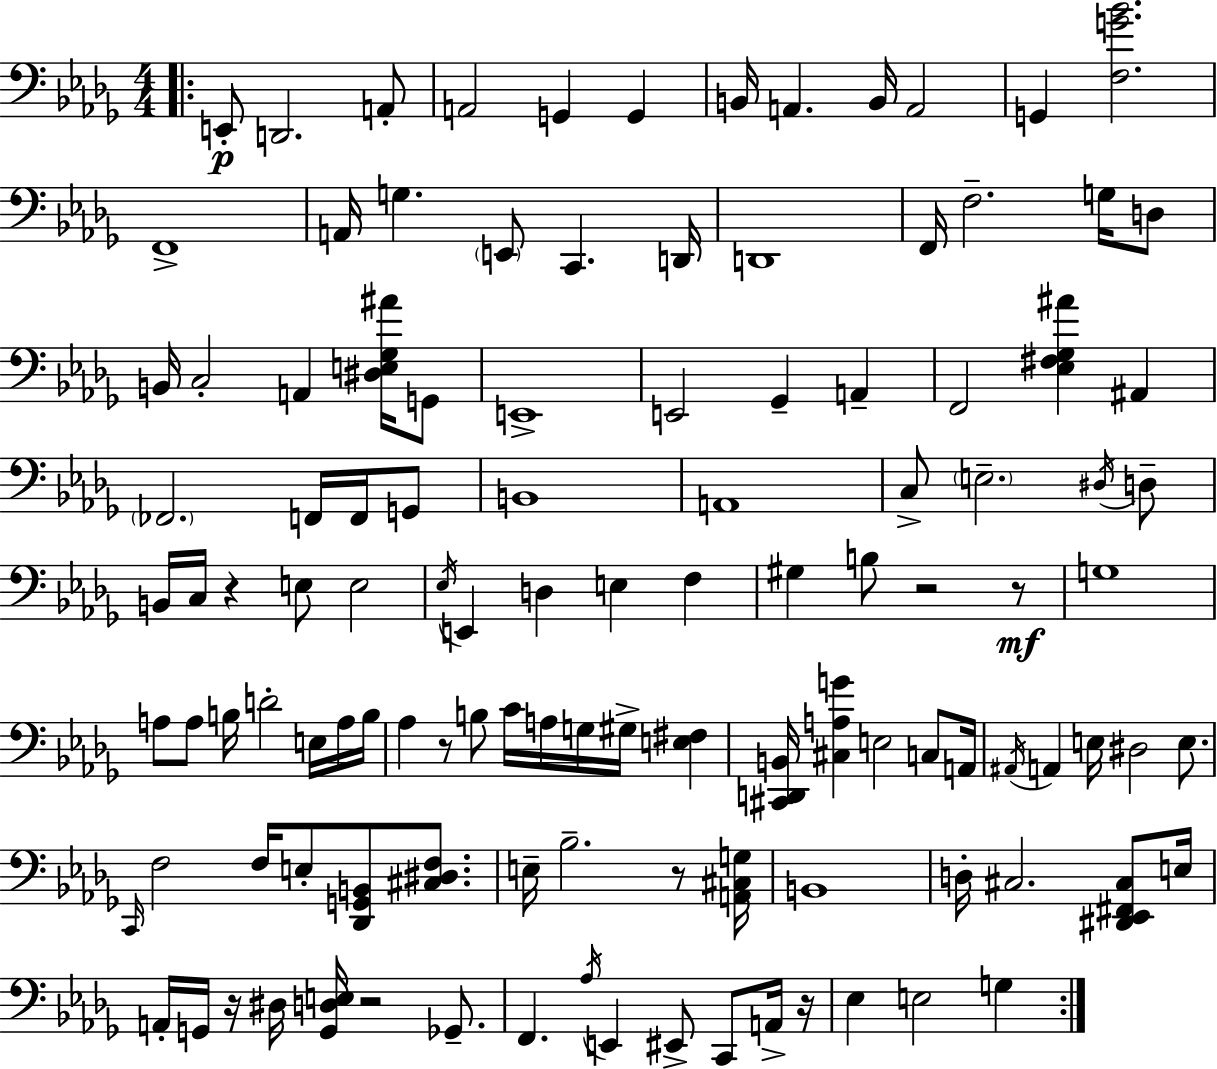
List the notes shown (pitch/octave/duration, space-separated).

E2/e D2/h. A2/e A2/h G2/q G2/q B2/s A2/q. B2/s A2/h G2/q [F3,G4,Bb4]/h. F2/w A2/s G3/q. E2/e C2/q. D2/s D2/w F2/s F3/h. G3/s D3/e B2/s C3/h A2/q [D#3,E3,Gb3,A#4]/s G2/e E2/w E2/h Gb2/q A2/q F2/h [Eb3,F#3,Gb3,A#4]/q A#2/q Fb2/h. F2/s F2/s G2/e B2/w A2/w C3/e E3/h. {D#3/s} D3/e B2/s C3/s R/q E3/e E3/h {Eb3/s} E2/q D3/q E3/q F3/q G#3/q B3/e R/h R/e G3/w A3/e A3/e B3/s D4/h E3/s A3/s B3/s Ab3/q R/e B3/e C4/s A3/s G3/s G#3/s [E3,F#3]/q [C#2,D2,B2]/s [C#3,A3,G4]/q E3/h C3/e A2/s {A#2/s} A2/q E3/s D#3/h E3/e. {C2/s} F3/h F3/s E3/e [Db2,G2,B2]/e [C#3,D#3,F3]/e. E3/s Bb3/h. R/e [A2,C#3,G3]/s B2/w D3/s C#3/h. [D#2,Eb2,F#2,C#3]/e E3/s A2/s G2/s R/s D#3/s [G2,D3,E3]/s R/h Gb2/e. F2/q. {Ab3/s} E2/q E#2/e C2/e A2/s R/s Eb3/q E3/h G3/q